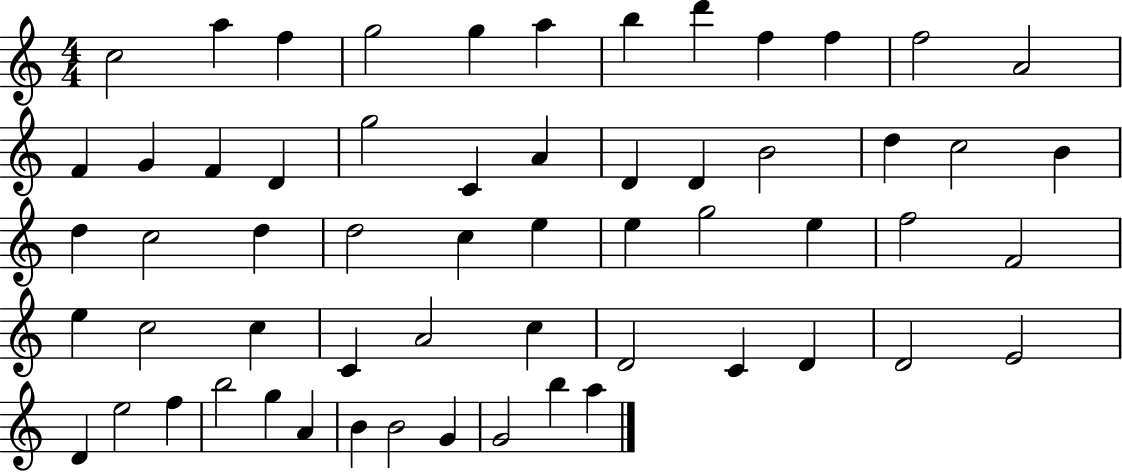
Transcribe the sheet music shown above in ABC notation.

X:1
T:
M:4/4
L:1/8
K:C
c4 a2 f2 | g4 g2 a2 | b2 d'2 f2 f2 | f4 A4 |
F2 G2 F2 D2 | g4 C2 A2 | D2 D2 B4 | d2 c4 B2 |
d2 c4 d2 | d4 c2 e2 | e2 g4 e2 | f4 F4 |
e2 c4 c2 | C2 A4 c2 | D4 C2 D2 | D4 E4 |
D2 e4 f2 | b4 g2 A2 | B2 B4 G2 | G4 b2 a2 |]